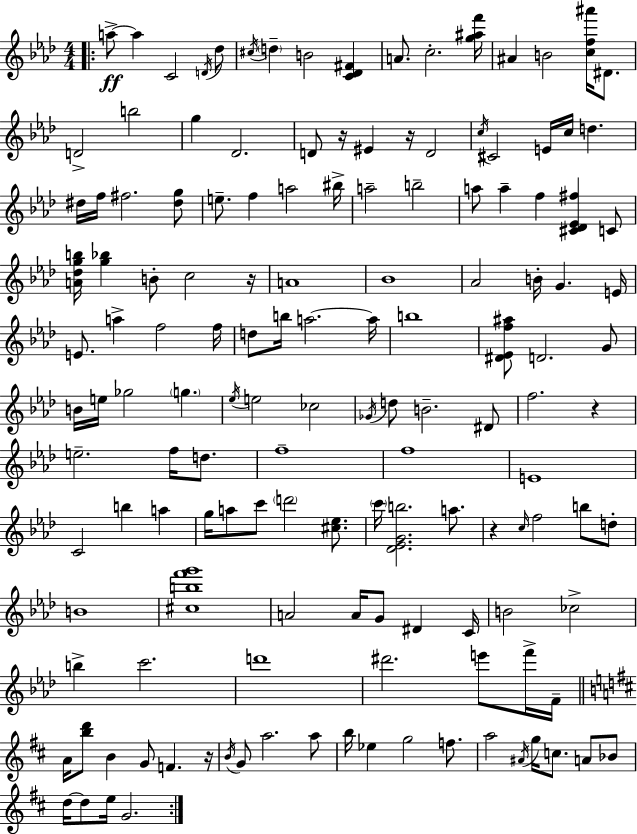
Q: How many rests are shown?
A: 6